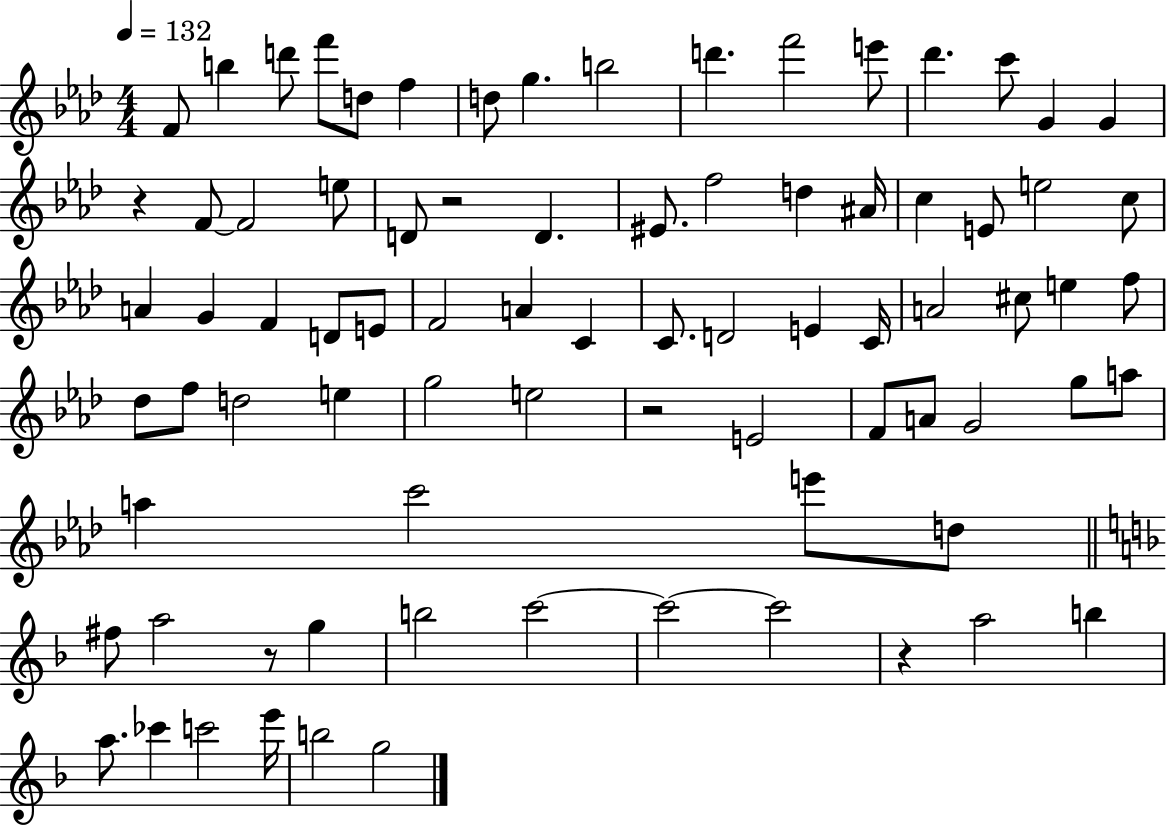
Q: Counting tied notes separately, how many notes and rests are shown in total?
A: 81